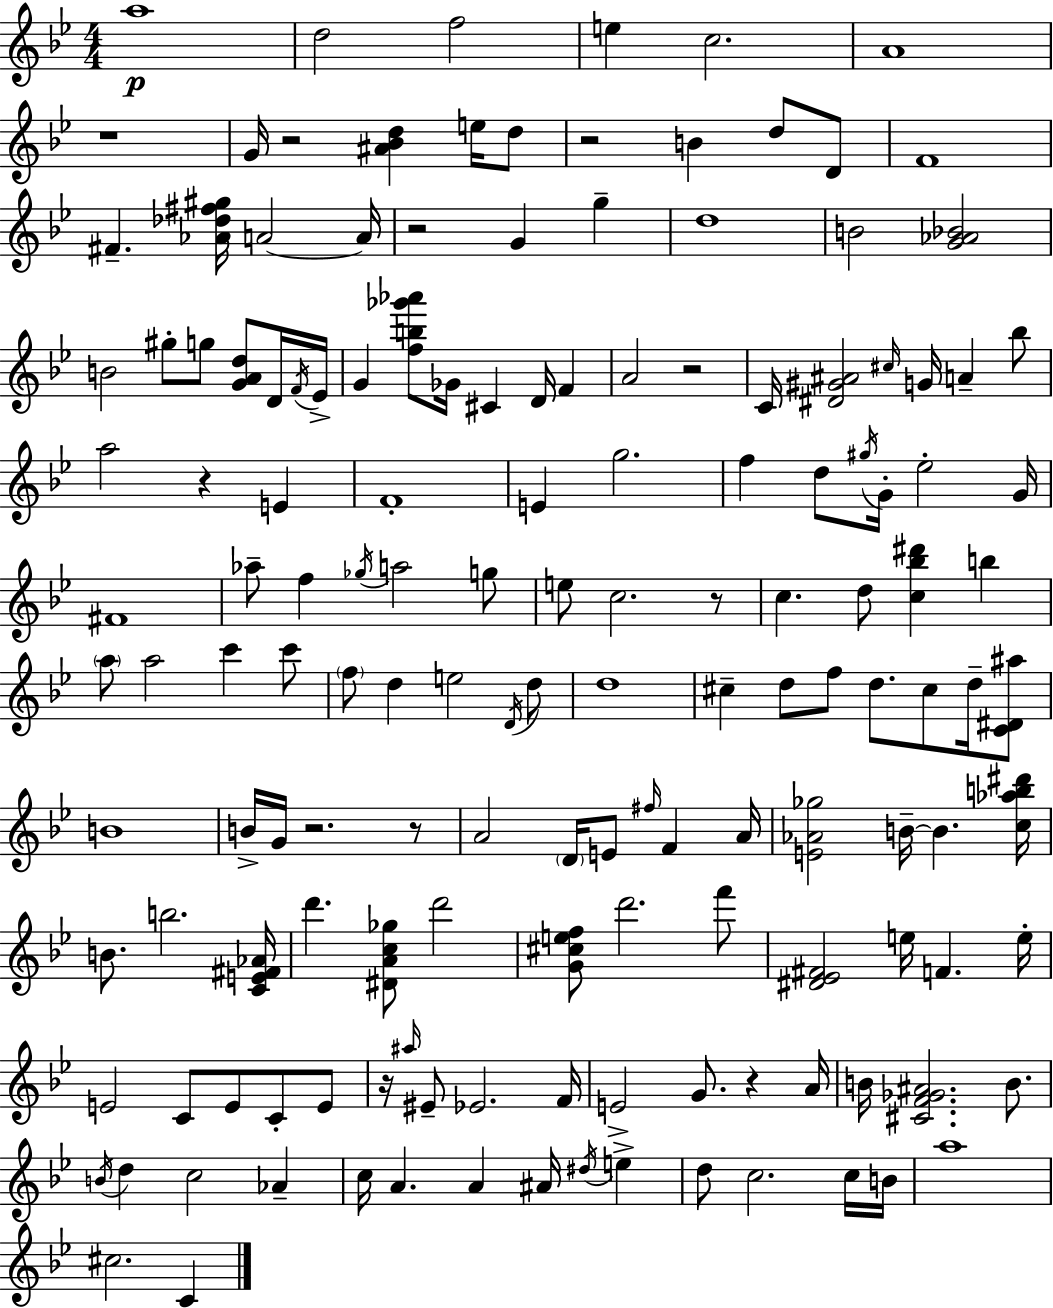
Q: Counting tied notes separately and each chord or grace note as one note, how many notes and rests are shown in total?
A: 152